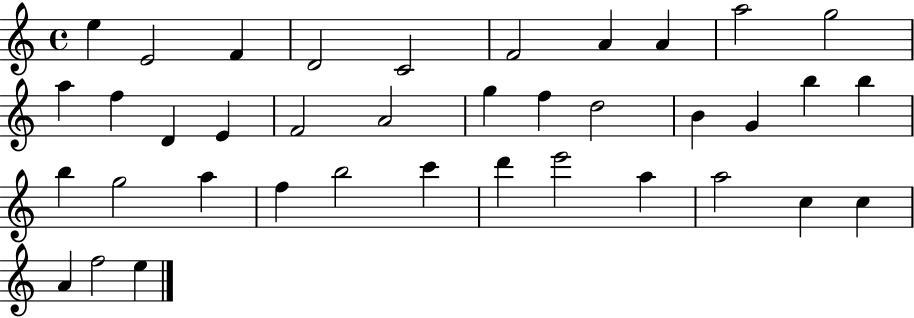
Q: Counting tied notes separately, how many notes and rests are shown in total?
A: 38